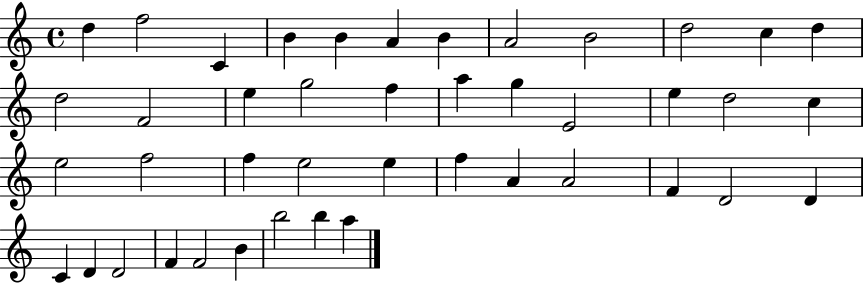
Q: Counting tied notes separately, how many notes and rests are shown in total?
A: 43